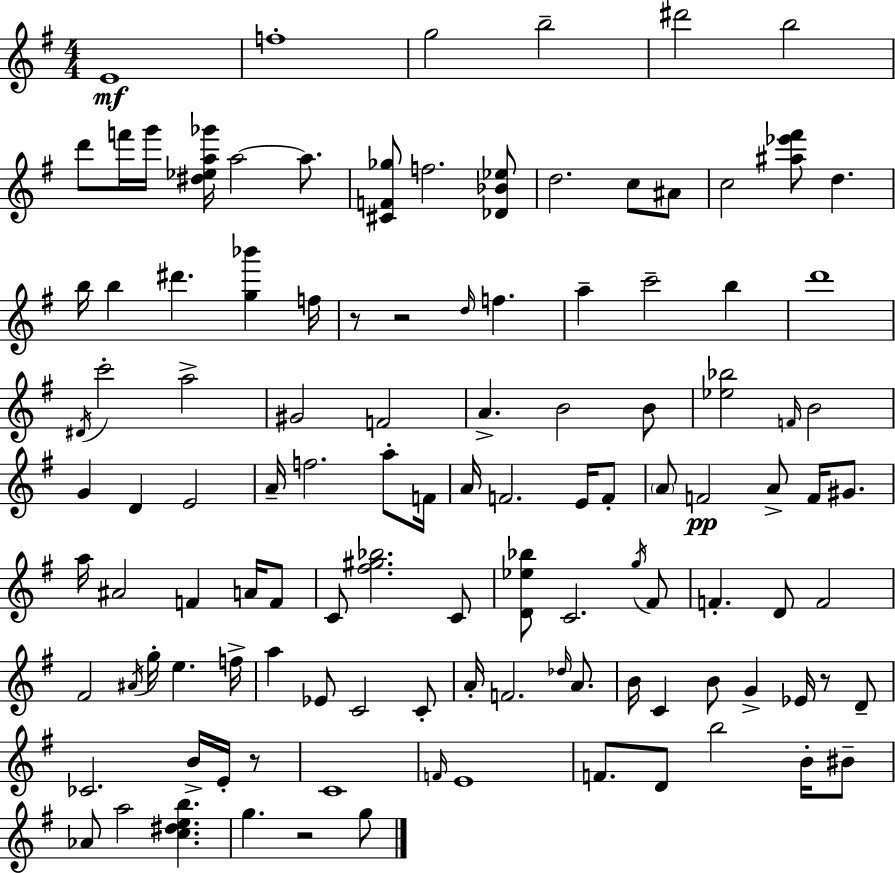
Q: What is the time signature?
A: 4/4